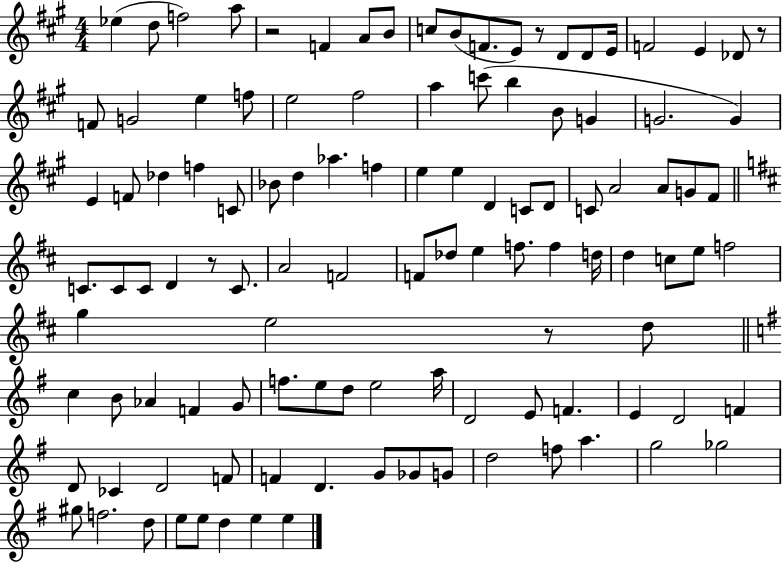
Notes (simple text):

Eb5/q D5/e F5/h A5/e R/h F4/q A4/e B4/e C5/e B4/e F4/e. E4/e R/e D4/e D4/e E4/s F4/h E4/q Db4/e R/e F4/e G4/h E5/q F5/e E5/h F#5/h A5/q C6/e B5/q B4/e G4/q G4/h. G4/q E4/q F4/e Db5/q F5/q C4/e Bb4/e D5/q Ab5/q. F5/q E5/q E5/q D4/q C4/e D4/e C4/e A4/h A4/e G4/e F#4/e C4/e. C4/e C4/e D4/q R/e C4/e. A4/h F4/h F4/e Db5/e E5/q F5/e. F5/q D5/s D5/q C5/e E5/e F5/h G5/q E5/h R/e D5/e C5/q B4/e Ab4/q F4/q G4/e F5/e. E5/e D5/e E5/h A5/s D4/h E4/e F4/q. E4/q D4/h F4/q D4/e Cb4/q D4/h F4/e F4/q D4/q. G4/e Gb4/e G4/e D5/h F5/e A5/q. G5/h Gb5/h G#5/e F5/h. D5/e E5/e E5/e D5/q E5/q E5/q